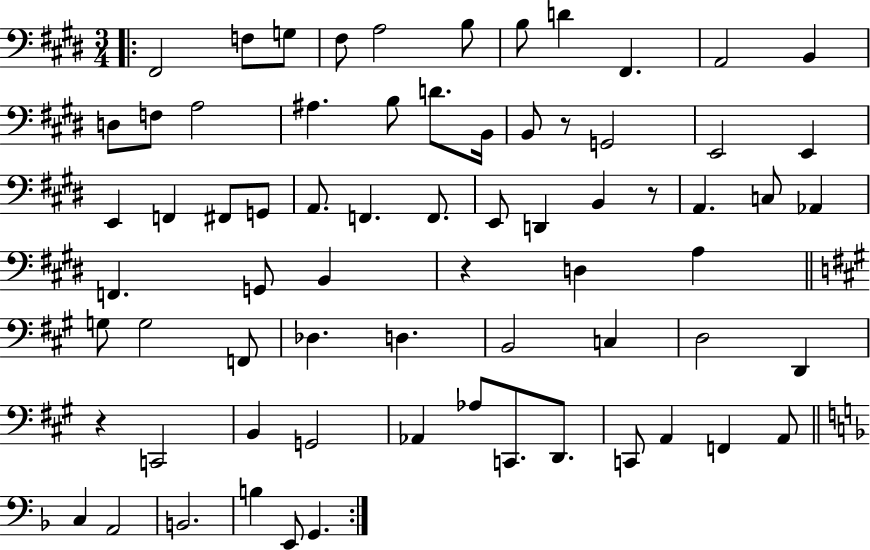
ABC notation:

X:1
T:
M:3/4
L:1/8
K:E clef=bass
|: F,,4 =F, =G, | F, A,4 B, | B, =D2 F,,3 | A,,4 B,,2 |
=D, =F, A,4 | ^A,3 B, =D3/2 B,,/2 | B,, z =G,,4 | E,,4 E,,2 |
E,,2 =F,,2 ^F,, =G,, | A,,3/2 =F,,3 =F,,3/2 | E,, =D,,2 B,,2 z | A,,3 =C, _A,,2 |
=F,,3 =G,, B,,2 | z2 =D,2 A,2 ||
K:A clef=bass
=G, =G,4 =F,, | _D,3 =D,3 | B,,4 =C,2 | D,4 D,,2 |
z2 =C,,4 | B,,2 =G,,4 | _A,,2 _A, =C,,3/2 D,,3/2 | =C,, A,,2 =F,,2 A,, ||
K:F clef=bass
C,2 A,,4 | =B,,6 | =B,2 E,, G,,3 :|